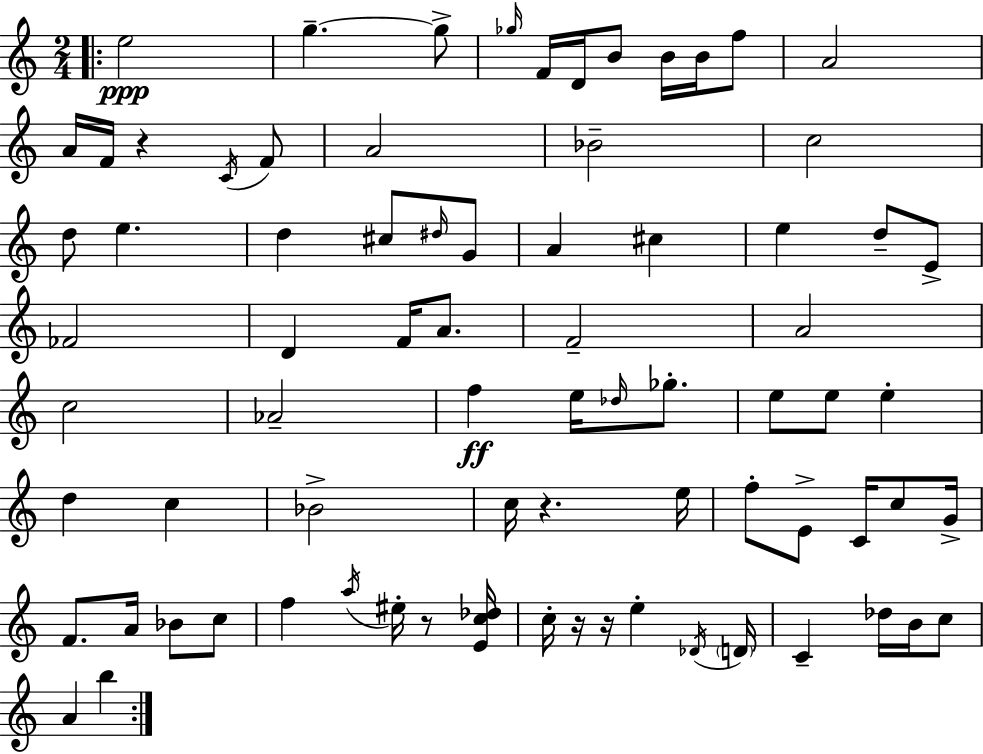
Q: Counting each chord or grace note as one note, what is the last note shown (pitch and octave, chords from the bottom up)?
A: B5